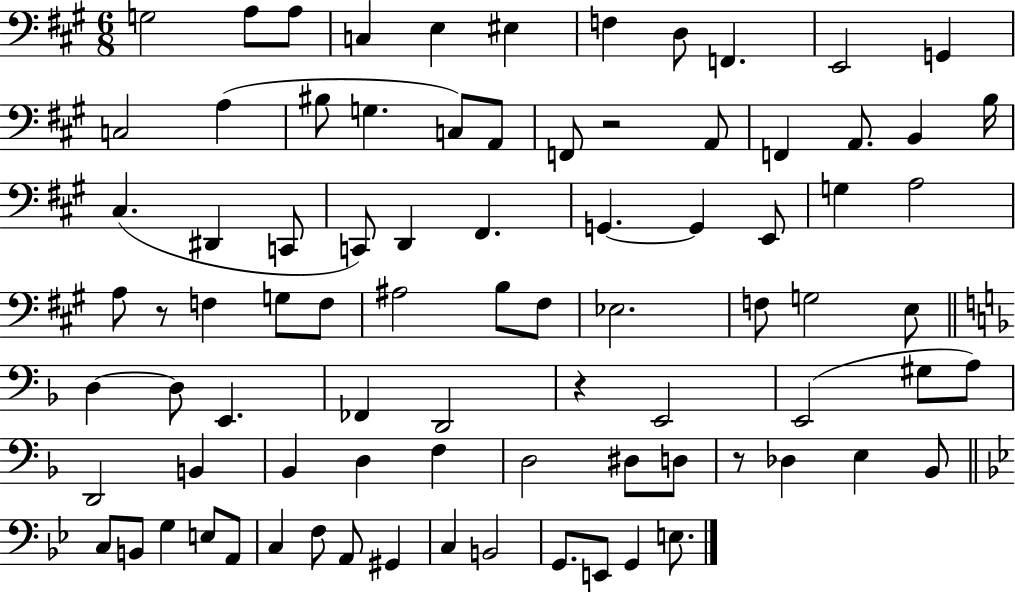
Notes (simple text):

G3/h A3/e A3/e C3/q E3/q E#3/q F3/q D3/e F2/q. E2/h G2/q C3/h A3/q B#3/e G3/q. C3/e A2/e F2/e R/h A2/e F2/q A2/e. B2/q B3/s C#3/q. D#2/q C2/e C2/e D2/q F#2/q. G2/q. G2/q E2/e G3/q A3/h A3/e R/e F3/q G3/e F3/e A#3/h B3/e F#3/e Eb3/h. F3/e G3/h E3/e D3/q D3/e E2/q. Fb2/q D2/h R/q E2/h E2/h G#3/e A3/e D2/h B2/q Bb2/q D3/q F3/q D3/h D#3/e D3/e R/e Db3/q E3/q Bb2/e C3/e B2/e G3/q E3/e A2/e C3/q F3/e A2/e G#2/q C3/q B2/h G2/e. E2/e G2/q E3/e.